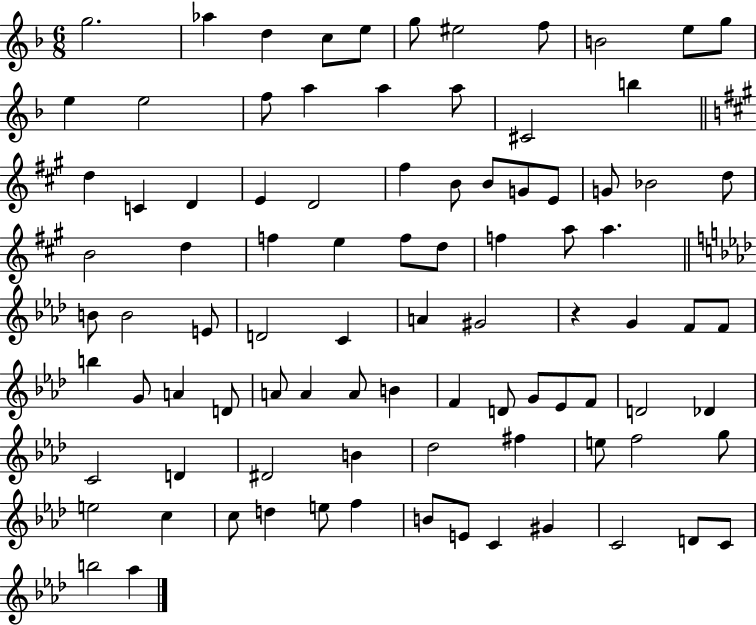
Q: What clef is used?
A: treble